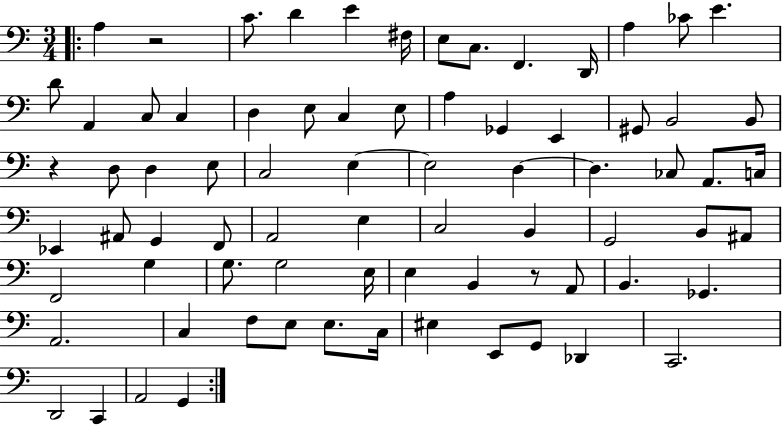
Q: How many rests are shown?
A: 3